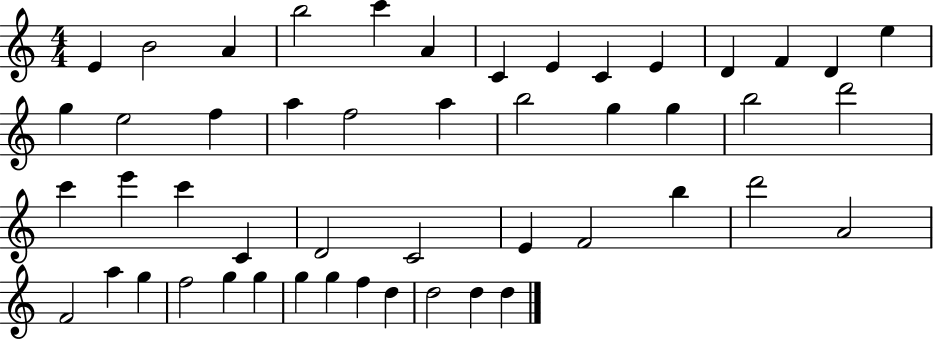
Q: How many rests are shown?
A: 0